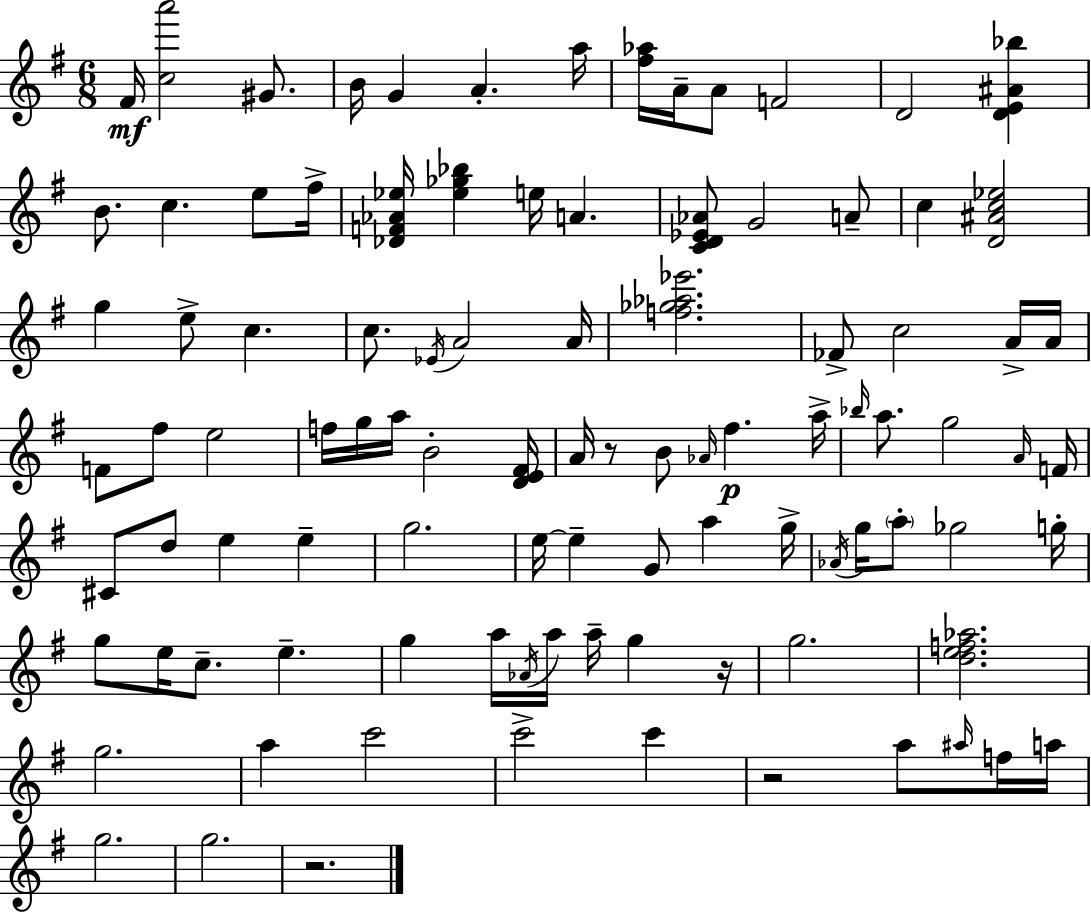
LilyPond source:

{
  \clef treble
  \numericTimeSignature
  \time 6/8
  \key g \major
  fis'16\mf <c'' a'''>2 gis'8. | b'16 g'4 a'4.-. a''16 | <fis'' aes''>16 a'16-- a'8 f'2 | d'2 <d' e' ais' bes''>4 | \break b'8. c''4. e''8 fis''16-> | <des' f' aes' ees''>16 <ees'' ges'' bes''>4 e''16 a'4. | <c' d' ees' aes'>8 g'2 a'8-- | c''4 <d' ais' c'' ees''>2 | \break g''4 e''8-> c''4. | c''8. \acciaccatura { ees'16 } a'2 a'16 | <f'' ges'' aes'' ees'''>2. | fes'8-> c''2 a'16-> a'16 | \break f'8 fis''8 e''2 | f''16 g''16 a''16 b'2-. <d' e' fis'>16 | a'16 r8 b'8 \grace { aes'16 }\p fis''4. a''16-> | \grace { bes''16 } a''8. g''2 \grace { a'16 } f'16 | \break cis'8 d''8 e''4 e''4-- | g''2. | e''16~ e''4-- g'8 a''4 g''16-> | \acciaccatura { aes'16 } g''16 \parenthesize a''8-. ges''2 g''16-. | \break g''8 e''16 c''8.-- e''4.-- | g''4 a''16 \acciaccatura { aes'16 } a''16 a''16-- g''4 r16 | g''2. | <d'' e'' f'' aes''>2. | \break g''2. | a''4 c'''2 | c'''2-> c'''4 | r2 a''8 \grace { ais''16 } f''16 a''16 | \break g''2. | g''2. | r2. | \bar "|."
}